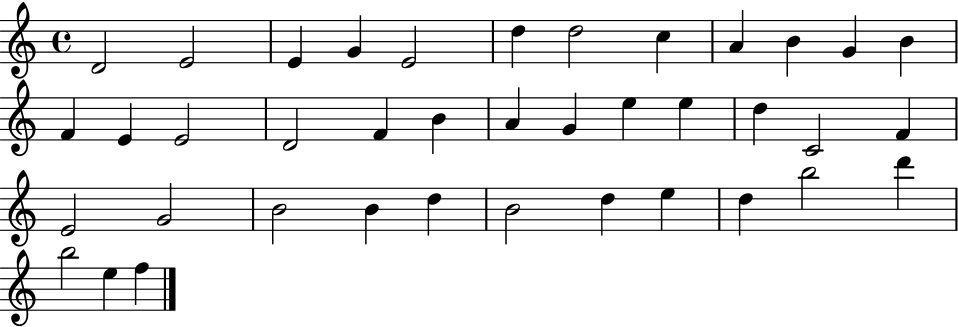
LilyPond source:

{
  \clef treble
  \time 4/4
  \defaultTimeSignature
  \key c \major
  d'2 e'2 | e'4 g'4 e'2 | d''4 d''2 c''4 | a'4 b'4 g'4 b'4 | \break f'4 e'4 e'2 | d'2 f'4 b'4 | a'4 g'4 e''4 e''4 | d''4 c'2 f'4 | \break e'2 g'2 | b'2 b'4 d''4 | b'2 d''4 e''4 | d''4 b''2 d'''4 | \break b''2 e''4 f''4 | \bar "|."
}